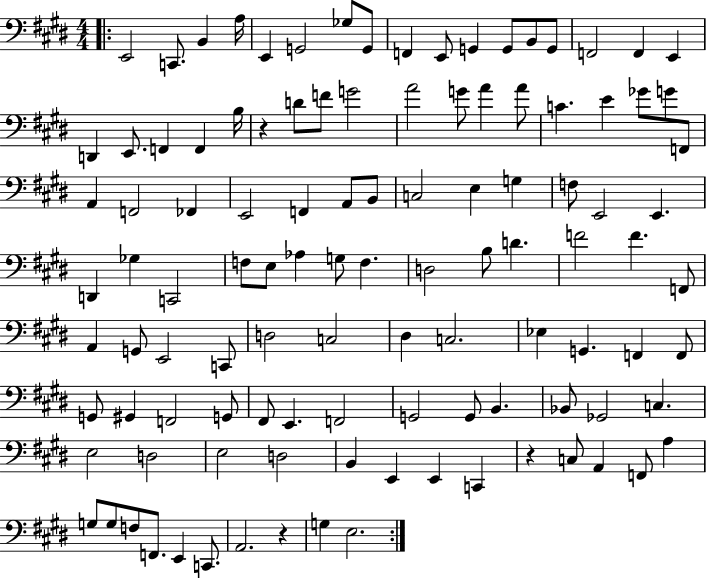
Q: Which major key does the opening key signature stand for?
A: E major